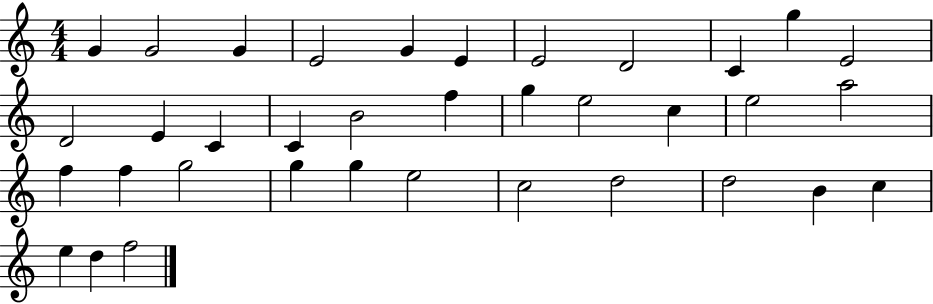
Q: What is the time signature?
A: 4/4